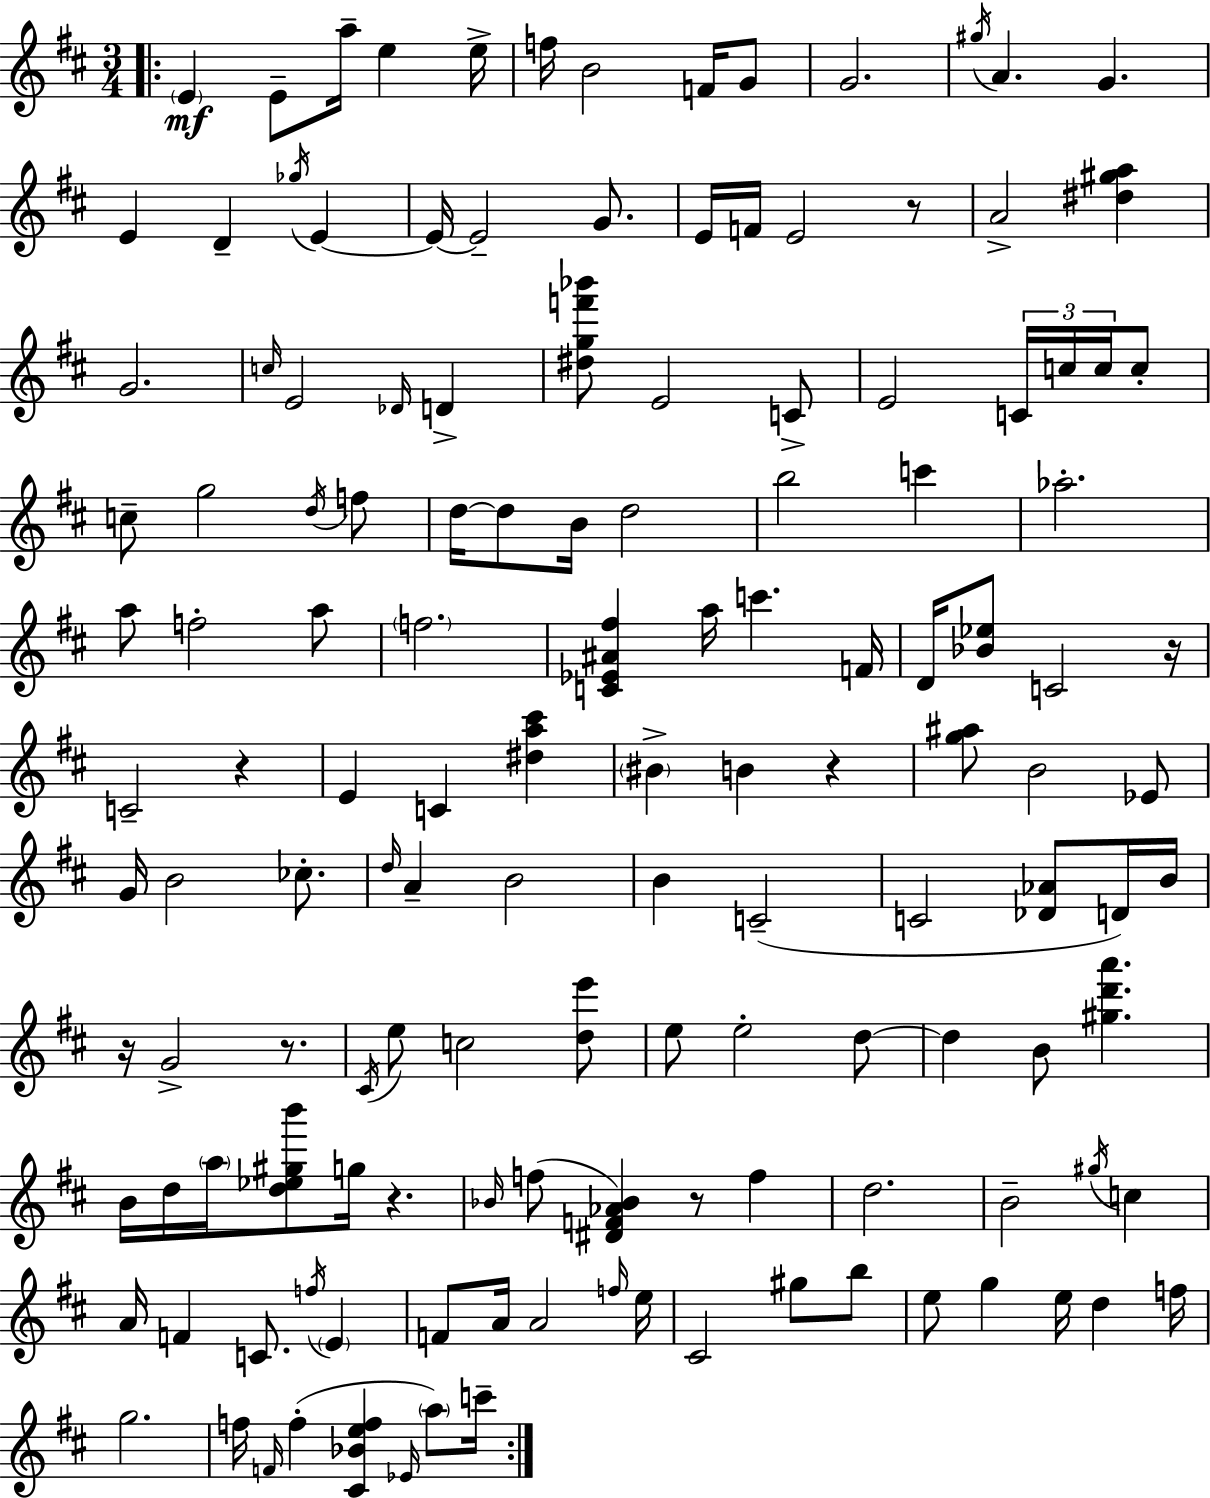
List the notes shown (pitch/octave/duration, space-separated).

E4/q E4/e A5/s E5/q E5/s F5/s B4/h F4/s G4/e G4/h. {G#5/s} A4/q. G4/q. E4/q D4/q {Gb5/s} E4/q E4/s E4/h G4/e. E4/s F4/s E4/h R/e A4/h [D#5,G#5,A5]/q G4/h. {C5/s} E4/h {Db4/s} D4/q [D#5,G5,F6,Bb6]/e E4/h C4/e E4/h 3(C4/s C5/s C5/s) C5/e C5/e G5/h {D5/s} F5/e D5/s D5/e B4/s D5/h B5/h C6/q Ab5/h. A5/e F5/h A5/e F5/h. [C4,Eb4,A#4,F#5]/q A5/s C6/q. F4/s D4/s [Bb4,Eb5]/e C4/h R/s C4/h R/q E4/q C4/q [D#5,A5,C#6]/q B#4/q B4/q R/q [G5,A#5]/e B4/h Eb4/e G4/s B4/h Cb5/e. {D5/s} A4/q B4/h B4/q C4/h C4/h [Db4,Ab4]/e D4/s B4/s R/s G4/h R/e. {C#4/s} E5/e C5/h [D5,E6]/e E5/e E5/h D5/e D5/q B4/e [G#5,D6,A6]/q. B4/s D5/s A5/s [D5,Eb5,G#5,B6]/e G5/s R/q. {Bb4/s} F5/e [D#4,F4,Ab4,Bb4]/q R/e F5/q D5/h. B4/h {G#5/s} C5/q A4/s F4/q C4/e. {F5/s} E4/q F4/e A4/s A4/h {F5/s} E5/s C#4/h G#5/e B5/e E5/e G5/q E5/s D5/q F5/s G5/h. F5/s {F4/s} F5/q [C#4,Bb4,E5,F5]/q {Eb4/s} A5/e C6/s